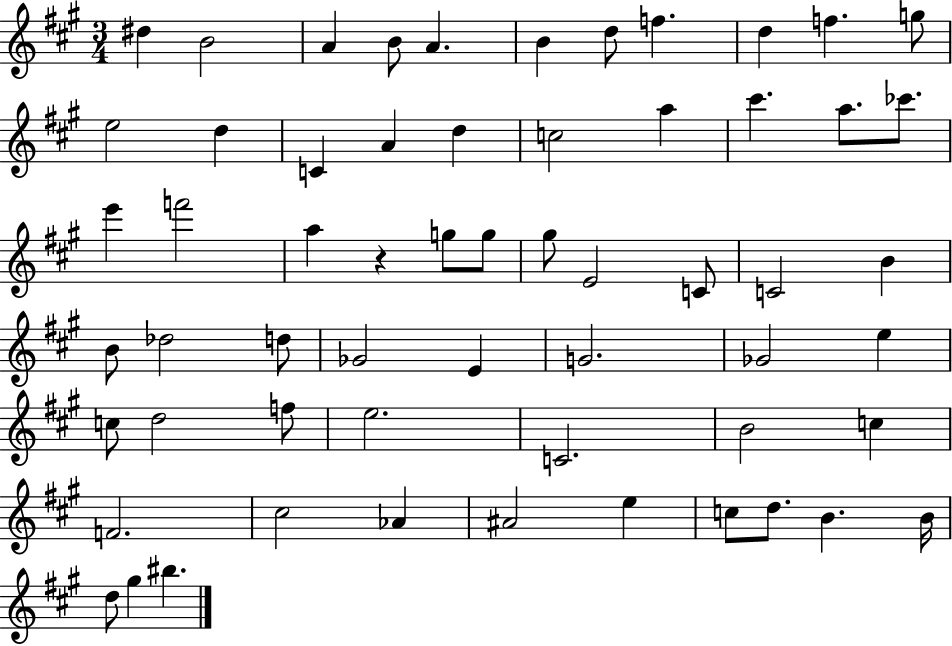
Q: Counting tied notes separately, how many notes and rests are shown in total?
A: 59